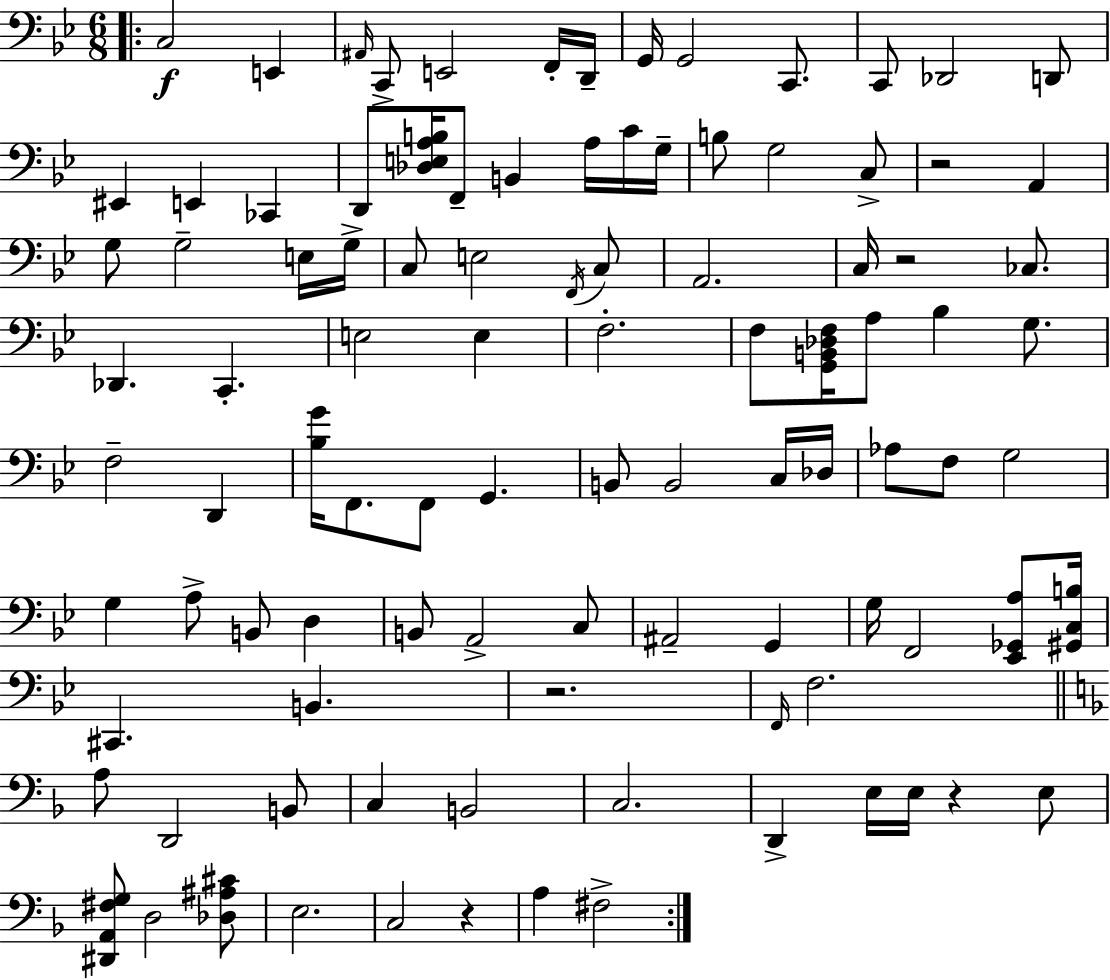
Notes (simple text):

C3/h E2/q {A#2/s} C2/e E2/h F2/s D2/s G2/s G2/h C2/e. C2/e Db2/h D2/e E#2/q E2/q Cb2/q D2/e [Db3,E3,A3,B3]/s F2/e B2/q A3/s C4/s G3/s B3/e G3/h C3/e R/h A2/q G3/e G3/h E3/s G3/s C3/e E3/h {F2/s} C3/e A2/h. C3/s R/h Cb3/e. Db2/q. C2/q. E3/h E3/q F3/h. F3/e [G2,B2,Db3,F3]/s A3/e Bb3/q G3/e. F3/h D2/q [Bb3,G4]/s F2/e. F2/e G2/q. B2/e B2/h C3/s Db3/s Ab3/e F3/e G3/h G3/q A3/e B2/e D3/q B2/e A2/h C3/e A#2/h G2/q G3/s F2/h [Eb2,Gb2,A3]/e [G#2,C3,B3]/s C#2/q. B2/q. R/h. {F2/s} F3/h. A3/e D2/h B2/e C3/q B2/h C3/h. D2/q E3/s E3/s R/q E3/e [D#2,A2,F#3,G3]/e D3/h [Db3,A#3,C#4]/e E3/h. C3/h R/q A3/q F#3/h